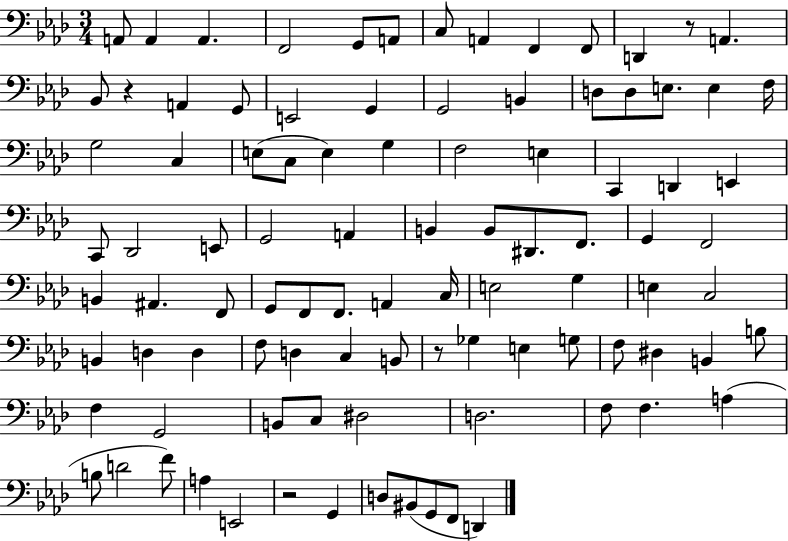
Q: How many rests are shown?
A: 4